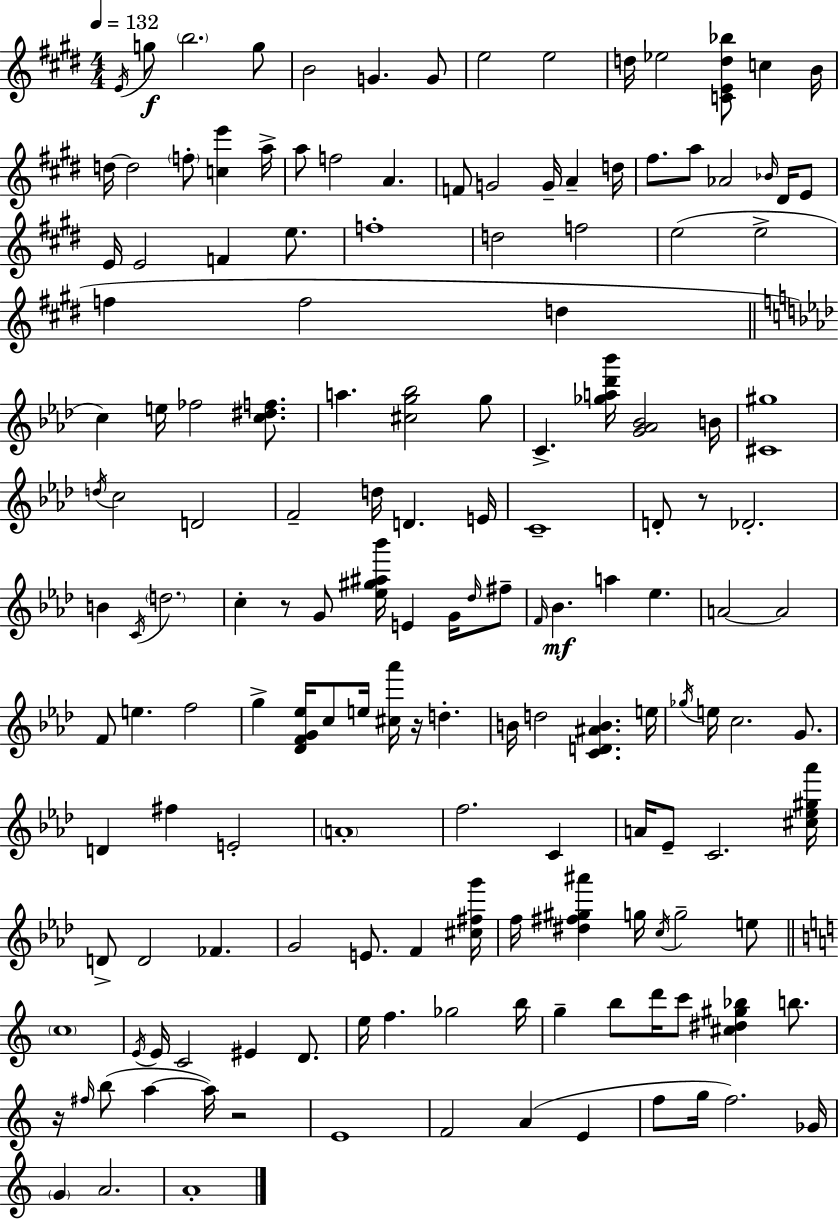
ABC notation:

X:1
T:
M:4/4
L:1/8
Q:1/4=132
K:E
{/E/2} !f!=g b6 =g | B4 =G3 =G | e4 e4 | =d/2 _e4 [=C=E=d_b] =c2 =B/2 |
=d/2- =d4 .=f [=ce']2 !accent!a/2 | a =f4 A3 | =F =G4 !tenuto!=G/2 !tenuto!A2 =d/2 | f3/2 a _A4 {_B/2} D/2 E |
E/2 E4 =F2 e3/2 | .=f8 | =d4 =f4 | (e4 !accent!e4 |
=f2 =f4 =d2 ||
K:Ab
c2) =e/2 _f4 [c^d=f]3/2 | =a3 [^cgb]4 g | !accent!C3 [_g=ad'b']/2 [=G_AB]4 =B/2 | [^C^g]8 |
{/=d/2} c4 =D4 | !tenuto!F4 =d/2 =D3 =E/2 | !tenuto!C8 | .=D z ._D6 |
=B2 {/C/2} =d6 | .c2 z G [e^g^ab']/2 =E2 =G/2 {d/2} !tenuto!^f | {F/2} !mf!B3 =a2 e3 | =A4- =A4 |
F =e3 f4 | !accent!g2 [DFGe]/2 c =e/2 [^ca']/2 z/2 .=d3 | =B/2 =d4 [C=D^A=B]3 =e/2 | {/_g/2} =e/2 c6 =G3/2 |
=D2 ^f2 .=E4 | .=A8 | f6 C2 | =A/2 !tenuto!E C6 [^ce^g_a']/2 |
!accent!=D =D4 _F3 | G4 =E3/2 F2 [^c^fg']/2 | f/2 [^d^f^g^a']2 =g/2 {/c/2} !tenuto!=g4 =e ||
K:Am
c8 | {/E/2} E/2 C4 ^E2 D3/2 | e/2 f3 _g4 b/2 | !tenuto!g2 b d'/2 c' [^c^d^g_b]2 =b3/2 |
z/2 {^f/2} (b a2- a/2) z4 | E8 | F4 (A2 E2 | f g/2 f6) _G/2 |
G2 A6 | .A8 |]